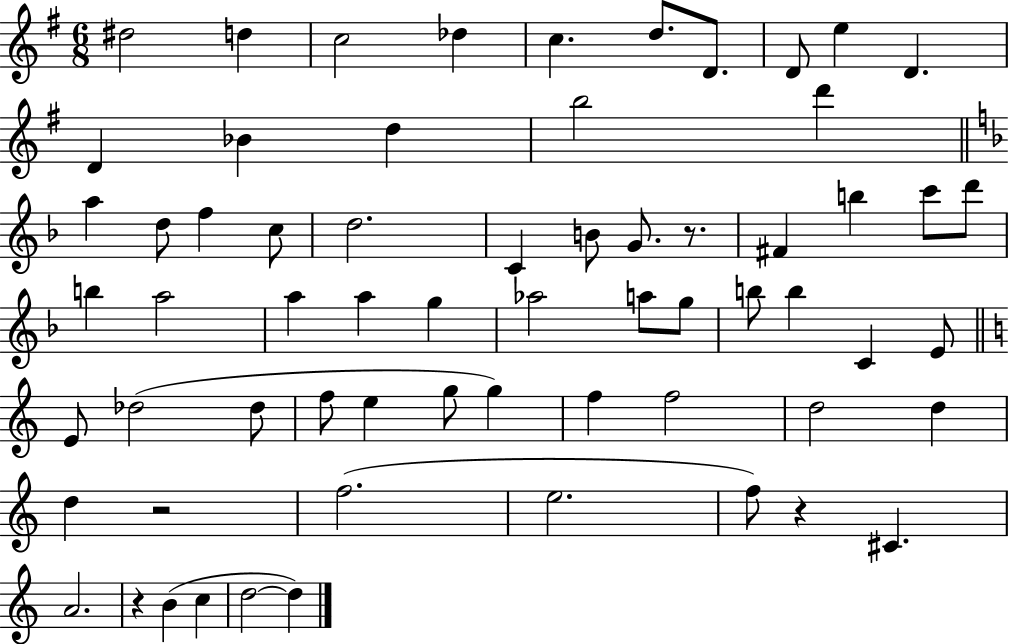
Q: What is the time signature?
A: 6/8